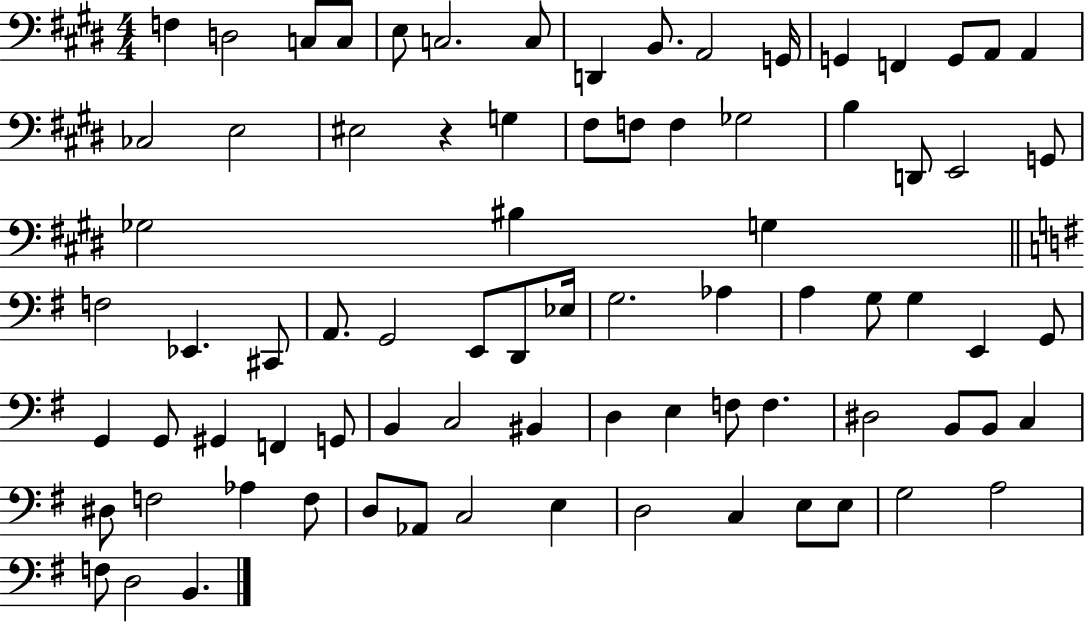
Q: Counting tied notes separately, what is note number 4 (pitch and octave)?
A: C3